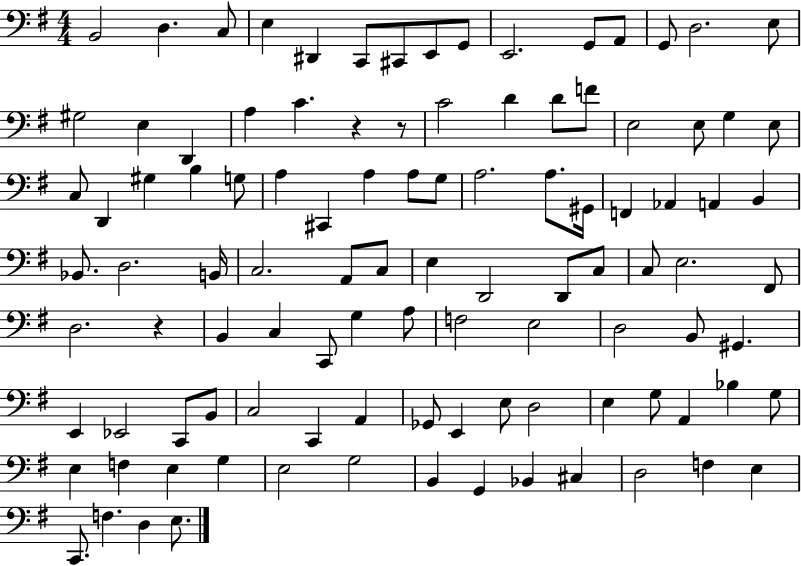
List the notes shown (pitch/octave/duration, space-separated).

B2/h D3/q. C3/e E3/q D#2/q C2/e C#2/e E2/e G2/e E2/h. G2/e A2/e G2/e D3/h. E3/e G#3/h E3/q D2/q A3/q C4/q. R/q R/e C4/h D4/q D4/e F4/e E3/h E3/e G3/q E3/e C3/e D2/q G#3/q B3/q G3/e A3/q C#2/q A3/q A3/e G3/e A3/h. A3/e. G#2/s F2/q Ab2/q A2/q B2/q Bb2/e. D3/h. B2/s C3/h. A2/e C3/e E3/q D2/h D2/e C3/e C3/e E3/h. F#2/e D3/h. R/q B2/q C3/q C2/e G3/q A3/e F3/h E3/h D3/h B2/e G#2/q. E2/q Eb2/h C2/e B2/e C3/h C2/q A2/q Gb2/e E2/q E3/e D3/h E3/q G3/e A2/q Bb3/q G3/e E3/q F3/q E3/q G3/q E3/h G3/h B2/q G2/q Bb2/q C#3/q D3/h F3/q E3/q C2/e. F3/q. D3/q E3/e.